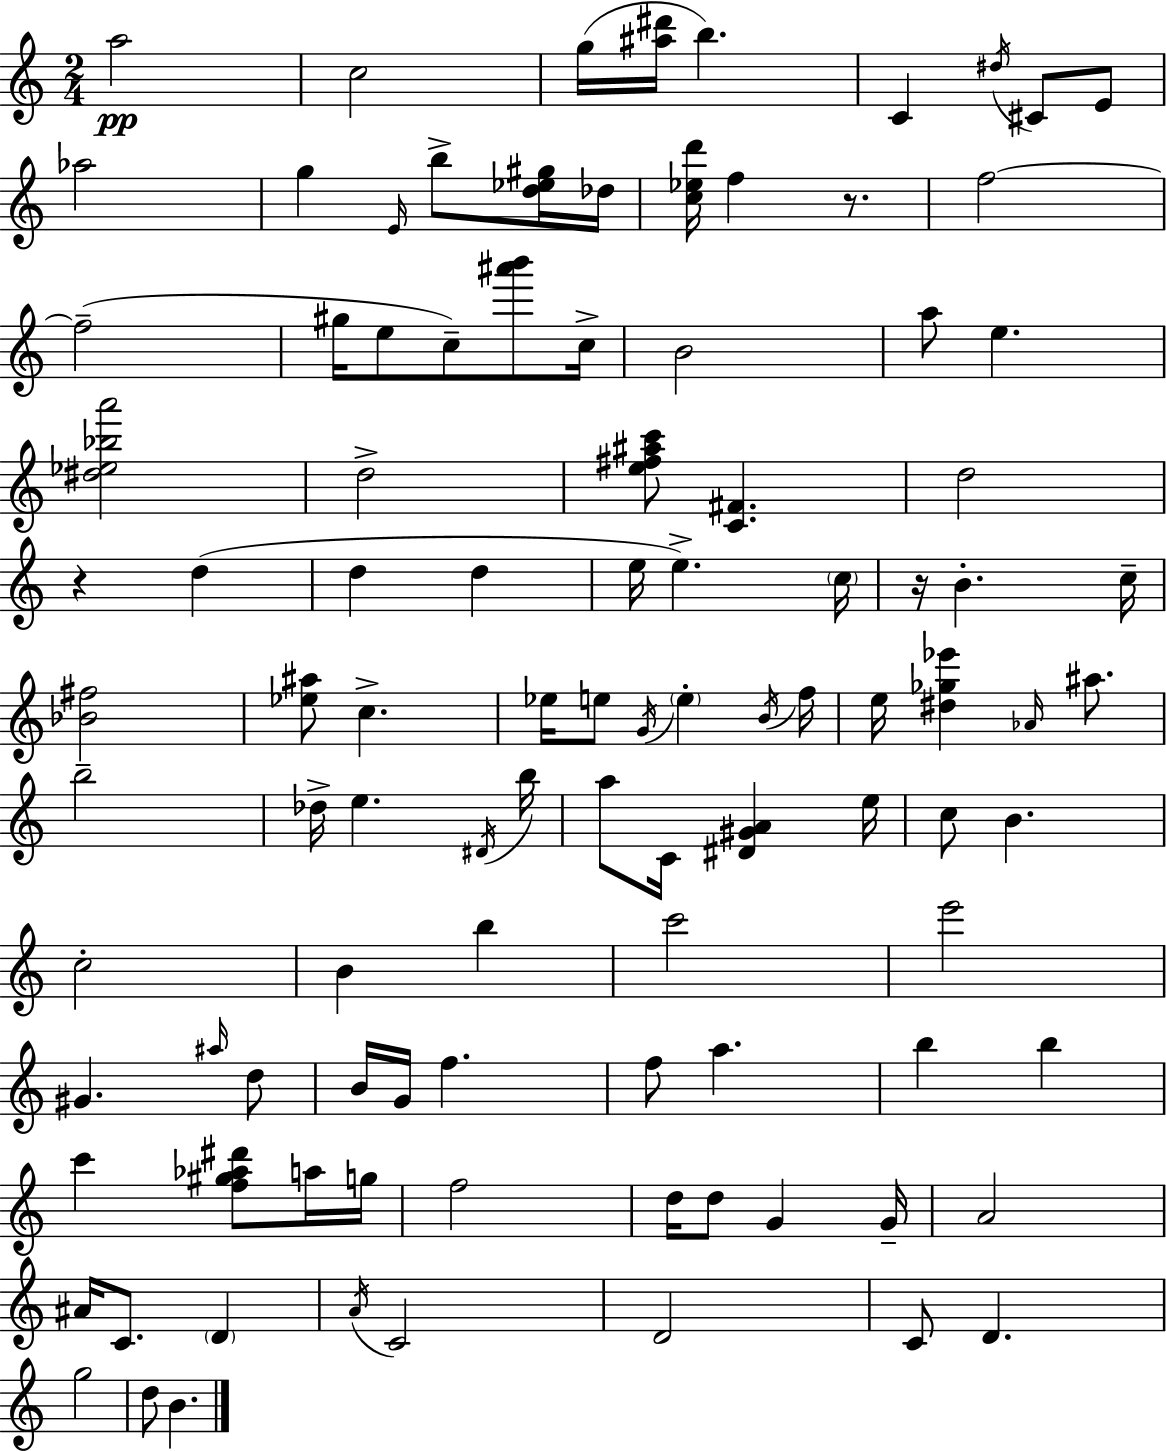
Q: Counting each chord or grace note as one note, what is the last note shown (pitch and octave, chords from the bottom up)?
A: B4